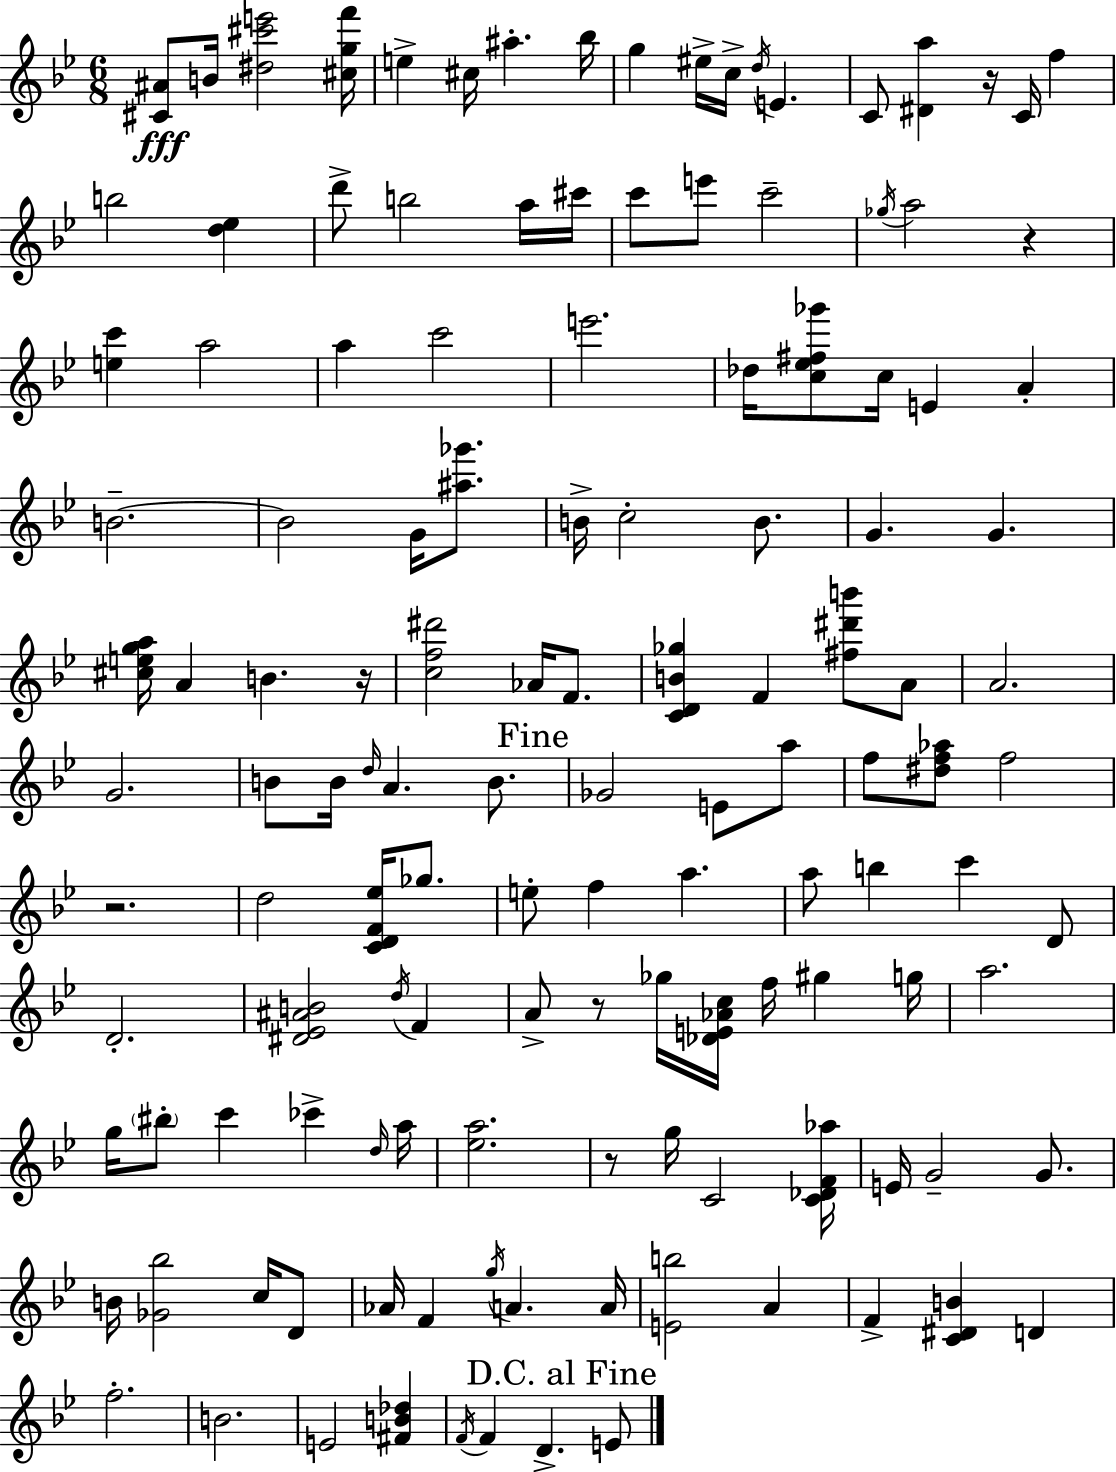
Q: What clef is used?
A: treble